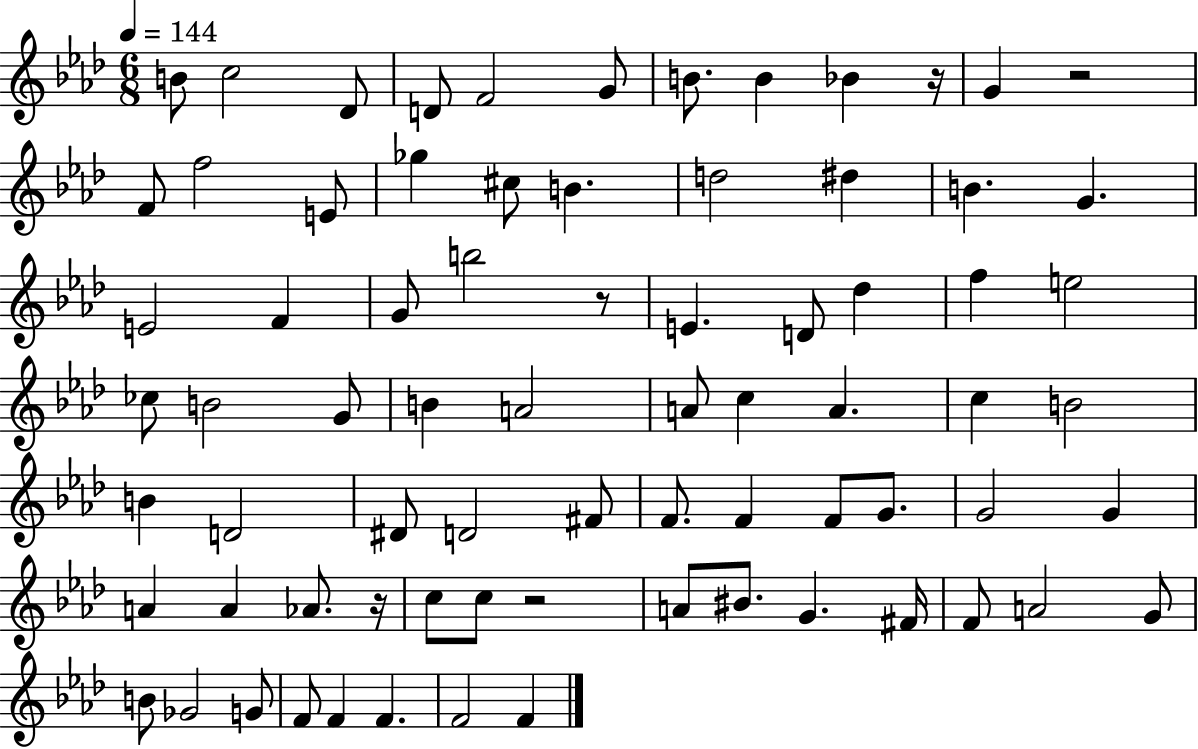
B4/e C5/h Db4/e D4/e F4/h G4/e B4/e. B4/q Bb4/q R/s G4/q R/h F4/e F5/h E4/e Gb5/q C#5/e B4/q. D5/h D#5/q B4/q. G4/q. E4/h F4/q G4/e B5/h R/e E4/q. D4/e Db5/q F5/q E5/h Cb5/e B4/h G4/e B4/q A4/h A4/e C5/q A4/q. C5/q B4/h B4/q D4/h D#4/e D4/h F#4/e F4/e. F4/q F4/e G4/e. G4/h G4/q A4/q A4/q Ab4/e. R/s C5/e C5/e R/h A4/e B#4/e. G4/q. F#4/s F4/e A4/h G4/e B4/e Gb4/h G4/e F4/e F4/q F4/q. F4/h F4/q